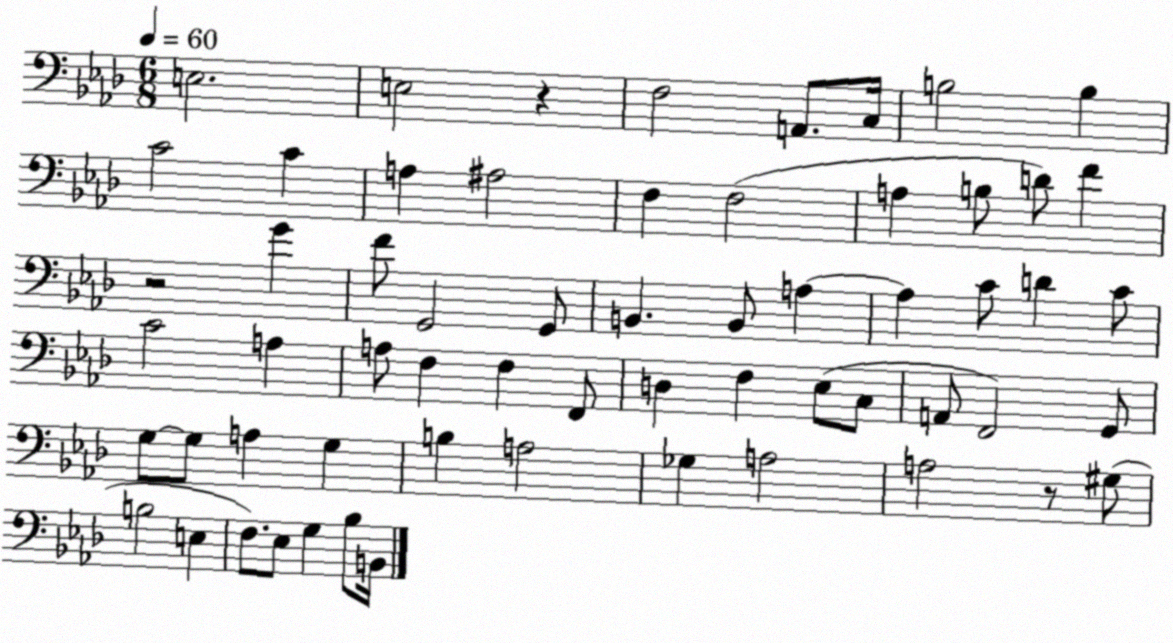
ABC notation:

X:1
T:
M:6/8
L:1/8
Q:1/4=60
K:Ab clef=bass
=E,6 | =E,4 z2 | F,4 =A,,3/2 C,/2 | =B,4 =B,2 |
C4 C2 | =A,2 ^A,4 | F,2 (F,4 | =A,2 =B, =D) F2 |
z4 G2 | F G,,4 G,, | =B,,3 =B,, =A,2- | =A,2 C =D2 C |
C4 =A,2 | =A, F,2 F,2 F,, | =D,2 F,2 (E, C, | =A,, F,,4) G,, |
G,- G, =A,2 G,2 | =B,2 =A,4 | _G,2 =A,4 | =A,4 z (^G, |
=B,4 =E,2 | F,3/2) E, G,2 B, =B,,/2 |]